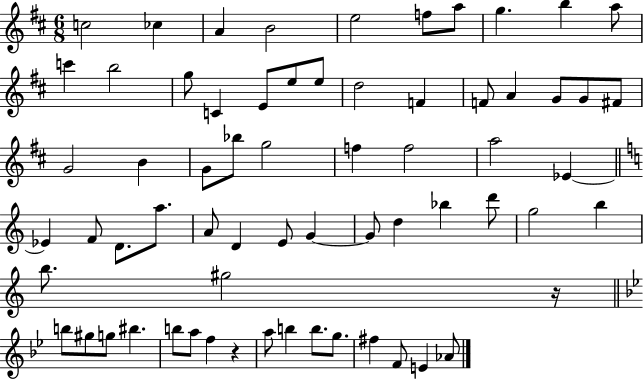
{
  \clef treble
  \numericTimeSignature
  \time 6/8
  \key d \major
  c''2 ces''4 | a'4 b'2 | e''2 f''8 a''8 | g''4. b''4 a''8 | \break c'''4 b''2 | g''8 c'4 e'8 e''8 e''8 | d''2 f'4 | f'8 a'4 g'8 g'8 fis'8 | \break g'2 b'4 | g'8 bes''8 g''2 | f''4 f''2 | a''2 ees'4~ | \break \bar "||" \break \key a \minor ees'4 f'8 d'8. a''8. | a'8 d'4 e'8 g'4~ | g'8 d''4 bes''4 d'''8 | g''2 b''4 | \break b''8. gis''2 r16 | \bar "||" \break \key bes \major b''8 gis''8 g''8 bis''4. | b''8 a''8 f''4 r4 | a''8 b''4 b''8. g''8. | fis''4 f'8 e'4 aes'8 | \break \bar "|."
}